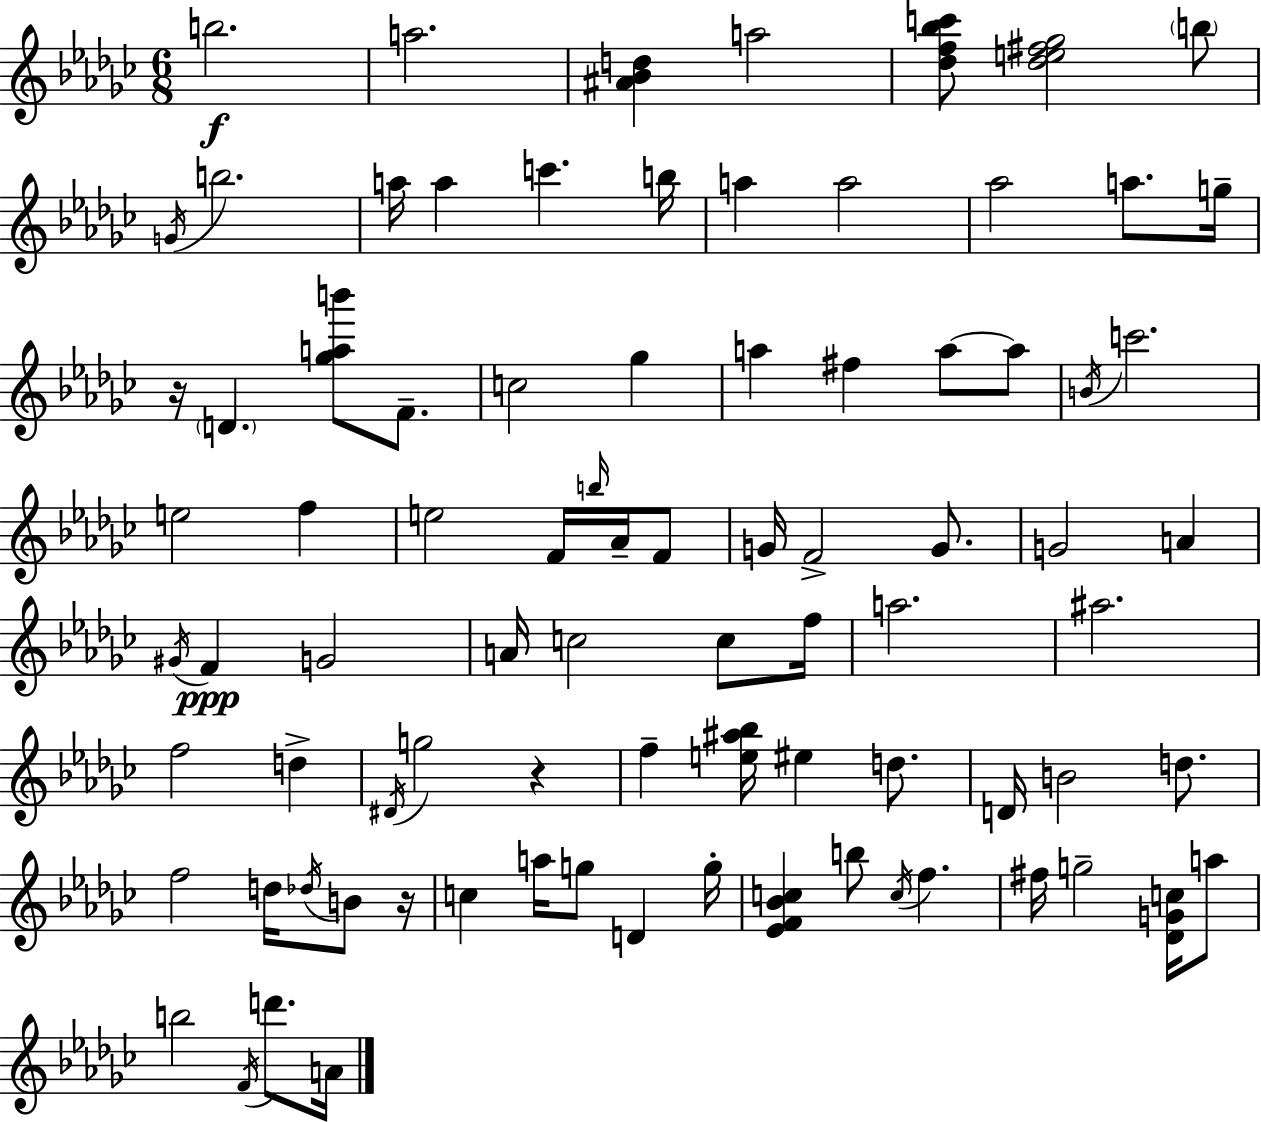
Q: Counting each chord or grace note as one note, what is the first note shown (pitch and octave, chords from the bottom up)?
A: B5